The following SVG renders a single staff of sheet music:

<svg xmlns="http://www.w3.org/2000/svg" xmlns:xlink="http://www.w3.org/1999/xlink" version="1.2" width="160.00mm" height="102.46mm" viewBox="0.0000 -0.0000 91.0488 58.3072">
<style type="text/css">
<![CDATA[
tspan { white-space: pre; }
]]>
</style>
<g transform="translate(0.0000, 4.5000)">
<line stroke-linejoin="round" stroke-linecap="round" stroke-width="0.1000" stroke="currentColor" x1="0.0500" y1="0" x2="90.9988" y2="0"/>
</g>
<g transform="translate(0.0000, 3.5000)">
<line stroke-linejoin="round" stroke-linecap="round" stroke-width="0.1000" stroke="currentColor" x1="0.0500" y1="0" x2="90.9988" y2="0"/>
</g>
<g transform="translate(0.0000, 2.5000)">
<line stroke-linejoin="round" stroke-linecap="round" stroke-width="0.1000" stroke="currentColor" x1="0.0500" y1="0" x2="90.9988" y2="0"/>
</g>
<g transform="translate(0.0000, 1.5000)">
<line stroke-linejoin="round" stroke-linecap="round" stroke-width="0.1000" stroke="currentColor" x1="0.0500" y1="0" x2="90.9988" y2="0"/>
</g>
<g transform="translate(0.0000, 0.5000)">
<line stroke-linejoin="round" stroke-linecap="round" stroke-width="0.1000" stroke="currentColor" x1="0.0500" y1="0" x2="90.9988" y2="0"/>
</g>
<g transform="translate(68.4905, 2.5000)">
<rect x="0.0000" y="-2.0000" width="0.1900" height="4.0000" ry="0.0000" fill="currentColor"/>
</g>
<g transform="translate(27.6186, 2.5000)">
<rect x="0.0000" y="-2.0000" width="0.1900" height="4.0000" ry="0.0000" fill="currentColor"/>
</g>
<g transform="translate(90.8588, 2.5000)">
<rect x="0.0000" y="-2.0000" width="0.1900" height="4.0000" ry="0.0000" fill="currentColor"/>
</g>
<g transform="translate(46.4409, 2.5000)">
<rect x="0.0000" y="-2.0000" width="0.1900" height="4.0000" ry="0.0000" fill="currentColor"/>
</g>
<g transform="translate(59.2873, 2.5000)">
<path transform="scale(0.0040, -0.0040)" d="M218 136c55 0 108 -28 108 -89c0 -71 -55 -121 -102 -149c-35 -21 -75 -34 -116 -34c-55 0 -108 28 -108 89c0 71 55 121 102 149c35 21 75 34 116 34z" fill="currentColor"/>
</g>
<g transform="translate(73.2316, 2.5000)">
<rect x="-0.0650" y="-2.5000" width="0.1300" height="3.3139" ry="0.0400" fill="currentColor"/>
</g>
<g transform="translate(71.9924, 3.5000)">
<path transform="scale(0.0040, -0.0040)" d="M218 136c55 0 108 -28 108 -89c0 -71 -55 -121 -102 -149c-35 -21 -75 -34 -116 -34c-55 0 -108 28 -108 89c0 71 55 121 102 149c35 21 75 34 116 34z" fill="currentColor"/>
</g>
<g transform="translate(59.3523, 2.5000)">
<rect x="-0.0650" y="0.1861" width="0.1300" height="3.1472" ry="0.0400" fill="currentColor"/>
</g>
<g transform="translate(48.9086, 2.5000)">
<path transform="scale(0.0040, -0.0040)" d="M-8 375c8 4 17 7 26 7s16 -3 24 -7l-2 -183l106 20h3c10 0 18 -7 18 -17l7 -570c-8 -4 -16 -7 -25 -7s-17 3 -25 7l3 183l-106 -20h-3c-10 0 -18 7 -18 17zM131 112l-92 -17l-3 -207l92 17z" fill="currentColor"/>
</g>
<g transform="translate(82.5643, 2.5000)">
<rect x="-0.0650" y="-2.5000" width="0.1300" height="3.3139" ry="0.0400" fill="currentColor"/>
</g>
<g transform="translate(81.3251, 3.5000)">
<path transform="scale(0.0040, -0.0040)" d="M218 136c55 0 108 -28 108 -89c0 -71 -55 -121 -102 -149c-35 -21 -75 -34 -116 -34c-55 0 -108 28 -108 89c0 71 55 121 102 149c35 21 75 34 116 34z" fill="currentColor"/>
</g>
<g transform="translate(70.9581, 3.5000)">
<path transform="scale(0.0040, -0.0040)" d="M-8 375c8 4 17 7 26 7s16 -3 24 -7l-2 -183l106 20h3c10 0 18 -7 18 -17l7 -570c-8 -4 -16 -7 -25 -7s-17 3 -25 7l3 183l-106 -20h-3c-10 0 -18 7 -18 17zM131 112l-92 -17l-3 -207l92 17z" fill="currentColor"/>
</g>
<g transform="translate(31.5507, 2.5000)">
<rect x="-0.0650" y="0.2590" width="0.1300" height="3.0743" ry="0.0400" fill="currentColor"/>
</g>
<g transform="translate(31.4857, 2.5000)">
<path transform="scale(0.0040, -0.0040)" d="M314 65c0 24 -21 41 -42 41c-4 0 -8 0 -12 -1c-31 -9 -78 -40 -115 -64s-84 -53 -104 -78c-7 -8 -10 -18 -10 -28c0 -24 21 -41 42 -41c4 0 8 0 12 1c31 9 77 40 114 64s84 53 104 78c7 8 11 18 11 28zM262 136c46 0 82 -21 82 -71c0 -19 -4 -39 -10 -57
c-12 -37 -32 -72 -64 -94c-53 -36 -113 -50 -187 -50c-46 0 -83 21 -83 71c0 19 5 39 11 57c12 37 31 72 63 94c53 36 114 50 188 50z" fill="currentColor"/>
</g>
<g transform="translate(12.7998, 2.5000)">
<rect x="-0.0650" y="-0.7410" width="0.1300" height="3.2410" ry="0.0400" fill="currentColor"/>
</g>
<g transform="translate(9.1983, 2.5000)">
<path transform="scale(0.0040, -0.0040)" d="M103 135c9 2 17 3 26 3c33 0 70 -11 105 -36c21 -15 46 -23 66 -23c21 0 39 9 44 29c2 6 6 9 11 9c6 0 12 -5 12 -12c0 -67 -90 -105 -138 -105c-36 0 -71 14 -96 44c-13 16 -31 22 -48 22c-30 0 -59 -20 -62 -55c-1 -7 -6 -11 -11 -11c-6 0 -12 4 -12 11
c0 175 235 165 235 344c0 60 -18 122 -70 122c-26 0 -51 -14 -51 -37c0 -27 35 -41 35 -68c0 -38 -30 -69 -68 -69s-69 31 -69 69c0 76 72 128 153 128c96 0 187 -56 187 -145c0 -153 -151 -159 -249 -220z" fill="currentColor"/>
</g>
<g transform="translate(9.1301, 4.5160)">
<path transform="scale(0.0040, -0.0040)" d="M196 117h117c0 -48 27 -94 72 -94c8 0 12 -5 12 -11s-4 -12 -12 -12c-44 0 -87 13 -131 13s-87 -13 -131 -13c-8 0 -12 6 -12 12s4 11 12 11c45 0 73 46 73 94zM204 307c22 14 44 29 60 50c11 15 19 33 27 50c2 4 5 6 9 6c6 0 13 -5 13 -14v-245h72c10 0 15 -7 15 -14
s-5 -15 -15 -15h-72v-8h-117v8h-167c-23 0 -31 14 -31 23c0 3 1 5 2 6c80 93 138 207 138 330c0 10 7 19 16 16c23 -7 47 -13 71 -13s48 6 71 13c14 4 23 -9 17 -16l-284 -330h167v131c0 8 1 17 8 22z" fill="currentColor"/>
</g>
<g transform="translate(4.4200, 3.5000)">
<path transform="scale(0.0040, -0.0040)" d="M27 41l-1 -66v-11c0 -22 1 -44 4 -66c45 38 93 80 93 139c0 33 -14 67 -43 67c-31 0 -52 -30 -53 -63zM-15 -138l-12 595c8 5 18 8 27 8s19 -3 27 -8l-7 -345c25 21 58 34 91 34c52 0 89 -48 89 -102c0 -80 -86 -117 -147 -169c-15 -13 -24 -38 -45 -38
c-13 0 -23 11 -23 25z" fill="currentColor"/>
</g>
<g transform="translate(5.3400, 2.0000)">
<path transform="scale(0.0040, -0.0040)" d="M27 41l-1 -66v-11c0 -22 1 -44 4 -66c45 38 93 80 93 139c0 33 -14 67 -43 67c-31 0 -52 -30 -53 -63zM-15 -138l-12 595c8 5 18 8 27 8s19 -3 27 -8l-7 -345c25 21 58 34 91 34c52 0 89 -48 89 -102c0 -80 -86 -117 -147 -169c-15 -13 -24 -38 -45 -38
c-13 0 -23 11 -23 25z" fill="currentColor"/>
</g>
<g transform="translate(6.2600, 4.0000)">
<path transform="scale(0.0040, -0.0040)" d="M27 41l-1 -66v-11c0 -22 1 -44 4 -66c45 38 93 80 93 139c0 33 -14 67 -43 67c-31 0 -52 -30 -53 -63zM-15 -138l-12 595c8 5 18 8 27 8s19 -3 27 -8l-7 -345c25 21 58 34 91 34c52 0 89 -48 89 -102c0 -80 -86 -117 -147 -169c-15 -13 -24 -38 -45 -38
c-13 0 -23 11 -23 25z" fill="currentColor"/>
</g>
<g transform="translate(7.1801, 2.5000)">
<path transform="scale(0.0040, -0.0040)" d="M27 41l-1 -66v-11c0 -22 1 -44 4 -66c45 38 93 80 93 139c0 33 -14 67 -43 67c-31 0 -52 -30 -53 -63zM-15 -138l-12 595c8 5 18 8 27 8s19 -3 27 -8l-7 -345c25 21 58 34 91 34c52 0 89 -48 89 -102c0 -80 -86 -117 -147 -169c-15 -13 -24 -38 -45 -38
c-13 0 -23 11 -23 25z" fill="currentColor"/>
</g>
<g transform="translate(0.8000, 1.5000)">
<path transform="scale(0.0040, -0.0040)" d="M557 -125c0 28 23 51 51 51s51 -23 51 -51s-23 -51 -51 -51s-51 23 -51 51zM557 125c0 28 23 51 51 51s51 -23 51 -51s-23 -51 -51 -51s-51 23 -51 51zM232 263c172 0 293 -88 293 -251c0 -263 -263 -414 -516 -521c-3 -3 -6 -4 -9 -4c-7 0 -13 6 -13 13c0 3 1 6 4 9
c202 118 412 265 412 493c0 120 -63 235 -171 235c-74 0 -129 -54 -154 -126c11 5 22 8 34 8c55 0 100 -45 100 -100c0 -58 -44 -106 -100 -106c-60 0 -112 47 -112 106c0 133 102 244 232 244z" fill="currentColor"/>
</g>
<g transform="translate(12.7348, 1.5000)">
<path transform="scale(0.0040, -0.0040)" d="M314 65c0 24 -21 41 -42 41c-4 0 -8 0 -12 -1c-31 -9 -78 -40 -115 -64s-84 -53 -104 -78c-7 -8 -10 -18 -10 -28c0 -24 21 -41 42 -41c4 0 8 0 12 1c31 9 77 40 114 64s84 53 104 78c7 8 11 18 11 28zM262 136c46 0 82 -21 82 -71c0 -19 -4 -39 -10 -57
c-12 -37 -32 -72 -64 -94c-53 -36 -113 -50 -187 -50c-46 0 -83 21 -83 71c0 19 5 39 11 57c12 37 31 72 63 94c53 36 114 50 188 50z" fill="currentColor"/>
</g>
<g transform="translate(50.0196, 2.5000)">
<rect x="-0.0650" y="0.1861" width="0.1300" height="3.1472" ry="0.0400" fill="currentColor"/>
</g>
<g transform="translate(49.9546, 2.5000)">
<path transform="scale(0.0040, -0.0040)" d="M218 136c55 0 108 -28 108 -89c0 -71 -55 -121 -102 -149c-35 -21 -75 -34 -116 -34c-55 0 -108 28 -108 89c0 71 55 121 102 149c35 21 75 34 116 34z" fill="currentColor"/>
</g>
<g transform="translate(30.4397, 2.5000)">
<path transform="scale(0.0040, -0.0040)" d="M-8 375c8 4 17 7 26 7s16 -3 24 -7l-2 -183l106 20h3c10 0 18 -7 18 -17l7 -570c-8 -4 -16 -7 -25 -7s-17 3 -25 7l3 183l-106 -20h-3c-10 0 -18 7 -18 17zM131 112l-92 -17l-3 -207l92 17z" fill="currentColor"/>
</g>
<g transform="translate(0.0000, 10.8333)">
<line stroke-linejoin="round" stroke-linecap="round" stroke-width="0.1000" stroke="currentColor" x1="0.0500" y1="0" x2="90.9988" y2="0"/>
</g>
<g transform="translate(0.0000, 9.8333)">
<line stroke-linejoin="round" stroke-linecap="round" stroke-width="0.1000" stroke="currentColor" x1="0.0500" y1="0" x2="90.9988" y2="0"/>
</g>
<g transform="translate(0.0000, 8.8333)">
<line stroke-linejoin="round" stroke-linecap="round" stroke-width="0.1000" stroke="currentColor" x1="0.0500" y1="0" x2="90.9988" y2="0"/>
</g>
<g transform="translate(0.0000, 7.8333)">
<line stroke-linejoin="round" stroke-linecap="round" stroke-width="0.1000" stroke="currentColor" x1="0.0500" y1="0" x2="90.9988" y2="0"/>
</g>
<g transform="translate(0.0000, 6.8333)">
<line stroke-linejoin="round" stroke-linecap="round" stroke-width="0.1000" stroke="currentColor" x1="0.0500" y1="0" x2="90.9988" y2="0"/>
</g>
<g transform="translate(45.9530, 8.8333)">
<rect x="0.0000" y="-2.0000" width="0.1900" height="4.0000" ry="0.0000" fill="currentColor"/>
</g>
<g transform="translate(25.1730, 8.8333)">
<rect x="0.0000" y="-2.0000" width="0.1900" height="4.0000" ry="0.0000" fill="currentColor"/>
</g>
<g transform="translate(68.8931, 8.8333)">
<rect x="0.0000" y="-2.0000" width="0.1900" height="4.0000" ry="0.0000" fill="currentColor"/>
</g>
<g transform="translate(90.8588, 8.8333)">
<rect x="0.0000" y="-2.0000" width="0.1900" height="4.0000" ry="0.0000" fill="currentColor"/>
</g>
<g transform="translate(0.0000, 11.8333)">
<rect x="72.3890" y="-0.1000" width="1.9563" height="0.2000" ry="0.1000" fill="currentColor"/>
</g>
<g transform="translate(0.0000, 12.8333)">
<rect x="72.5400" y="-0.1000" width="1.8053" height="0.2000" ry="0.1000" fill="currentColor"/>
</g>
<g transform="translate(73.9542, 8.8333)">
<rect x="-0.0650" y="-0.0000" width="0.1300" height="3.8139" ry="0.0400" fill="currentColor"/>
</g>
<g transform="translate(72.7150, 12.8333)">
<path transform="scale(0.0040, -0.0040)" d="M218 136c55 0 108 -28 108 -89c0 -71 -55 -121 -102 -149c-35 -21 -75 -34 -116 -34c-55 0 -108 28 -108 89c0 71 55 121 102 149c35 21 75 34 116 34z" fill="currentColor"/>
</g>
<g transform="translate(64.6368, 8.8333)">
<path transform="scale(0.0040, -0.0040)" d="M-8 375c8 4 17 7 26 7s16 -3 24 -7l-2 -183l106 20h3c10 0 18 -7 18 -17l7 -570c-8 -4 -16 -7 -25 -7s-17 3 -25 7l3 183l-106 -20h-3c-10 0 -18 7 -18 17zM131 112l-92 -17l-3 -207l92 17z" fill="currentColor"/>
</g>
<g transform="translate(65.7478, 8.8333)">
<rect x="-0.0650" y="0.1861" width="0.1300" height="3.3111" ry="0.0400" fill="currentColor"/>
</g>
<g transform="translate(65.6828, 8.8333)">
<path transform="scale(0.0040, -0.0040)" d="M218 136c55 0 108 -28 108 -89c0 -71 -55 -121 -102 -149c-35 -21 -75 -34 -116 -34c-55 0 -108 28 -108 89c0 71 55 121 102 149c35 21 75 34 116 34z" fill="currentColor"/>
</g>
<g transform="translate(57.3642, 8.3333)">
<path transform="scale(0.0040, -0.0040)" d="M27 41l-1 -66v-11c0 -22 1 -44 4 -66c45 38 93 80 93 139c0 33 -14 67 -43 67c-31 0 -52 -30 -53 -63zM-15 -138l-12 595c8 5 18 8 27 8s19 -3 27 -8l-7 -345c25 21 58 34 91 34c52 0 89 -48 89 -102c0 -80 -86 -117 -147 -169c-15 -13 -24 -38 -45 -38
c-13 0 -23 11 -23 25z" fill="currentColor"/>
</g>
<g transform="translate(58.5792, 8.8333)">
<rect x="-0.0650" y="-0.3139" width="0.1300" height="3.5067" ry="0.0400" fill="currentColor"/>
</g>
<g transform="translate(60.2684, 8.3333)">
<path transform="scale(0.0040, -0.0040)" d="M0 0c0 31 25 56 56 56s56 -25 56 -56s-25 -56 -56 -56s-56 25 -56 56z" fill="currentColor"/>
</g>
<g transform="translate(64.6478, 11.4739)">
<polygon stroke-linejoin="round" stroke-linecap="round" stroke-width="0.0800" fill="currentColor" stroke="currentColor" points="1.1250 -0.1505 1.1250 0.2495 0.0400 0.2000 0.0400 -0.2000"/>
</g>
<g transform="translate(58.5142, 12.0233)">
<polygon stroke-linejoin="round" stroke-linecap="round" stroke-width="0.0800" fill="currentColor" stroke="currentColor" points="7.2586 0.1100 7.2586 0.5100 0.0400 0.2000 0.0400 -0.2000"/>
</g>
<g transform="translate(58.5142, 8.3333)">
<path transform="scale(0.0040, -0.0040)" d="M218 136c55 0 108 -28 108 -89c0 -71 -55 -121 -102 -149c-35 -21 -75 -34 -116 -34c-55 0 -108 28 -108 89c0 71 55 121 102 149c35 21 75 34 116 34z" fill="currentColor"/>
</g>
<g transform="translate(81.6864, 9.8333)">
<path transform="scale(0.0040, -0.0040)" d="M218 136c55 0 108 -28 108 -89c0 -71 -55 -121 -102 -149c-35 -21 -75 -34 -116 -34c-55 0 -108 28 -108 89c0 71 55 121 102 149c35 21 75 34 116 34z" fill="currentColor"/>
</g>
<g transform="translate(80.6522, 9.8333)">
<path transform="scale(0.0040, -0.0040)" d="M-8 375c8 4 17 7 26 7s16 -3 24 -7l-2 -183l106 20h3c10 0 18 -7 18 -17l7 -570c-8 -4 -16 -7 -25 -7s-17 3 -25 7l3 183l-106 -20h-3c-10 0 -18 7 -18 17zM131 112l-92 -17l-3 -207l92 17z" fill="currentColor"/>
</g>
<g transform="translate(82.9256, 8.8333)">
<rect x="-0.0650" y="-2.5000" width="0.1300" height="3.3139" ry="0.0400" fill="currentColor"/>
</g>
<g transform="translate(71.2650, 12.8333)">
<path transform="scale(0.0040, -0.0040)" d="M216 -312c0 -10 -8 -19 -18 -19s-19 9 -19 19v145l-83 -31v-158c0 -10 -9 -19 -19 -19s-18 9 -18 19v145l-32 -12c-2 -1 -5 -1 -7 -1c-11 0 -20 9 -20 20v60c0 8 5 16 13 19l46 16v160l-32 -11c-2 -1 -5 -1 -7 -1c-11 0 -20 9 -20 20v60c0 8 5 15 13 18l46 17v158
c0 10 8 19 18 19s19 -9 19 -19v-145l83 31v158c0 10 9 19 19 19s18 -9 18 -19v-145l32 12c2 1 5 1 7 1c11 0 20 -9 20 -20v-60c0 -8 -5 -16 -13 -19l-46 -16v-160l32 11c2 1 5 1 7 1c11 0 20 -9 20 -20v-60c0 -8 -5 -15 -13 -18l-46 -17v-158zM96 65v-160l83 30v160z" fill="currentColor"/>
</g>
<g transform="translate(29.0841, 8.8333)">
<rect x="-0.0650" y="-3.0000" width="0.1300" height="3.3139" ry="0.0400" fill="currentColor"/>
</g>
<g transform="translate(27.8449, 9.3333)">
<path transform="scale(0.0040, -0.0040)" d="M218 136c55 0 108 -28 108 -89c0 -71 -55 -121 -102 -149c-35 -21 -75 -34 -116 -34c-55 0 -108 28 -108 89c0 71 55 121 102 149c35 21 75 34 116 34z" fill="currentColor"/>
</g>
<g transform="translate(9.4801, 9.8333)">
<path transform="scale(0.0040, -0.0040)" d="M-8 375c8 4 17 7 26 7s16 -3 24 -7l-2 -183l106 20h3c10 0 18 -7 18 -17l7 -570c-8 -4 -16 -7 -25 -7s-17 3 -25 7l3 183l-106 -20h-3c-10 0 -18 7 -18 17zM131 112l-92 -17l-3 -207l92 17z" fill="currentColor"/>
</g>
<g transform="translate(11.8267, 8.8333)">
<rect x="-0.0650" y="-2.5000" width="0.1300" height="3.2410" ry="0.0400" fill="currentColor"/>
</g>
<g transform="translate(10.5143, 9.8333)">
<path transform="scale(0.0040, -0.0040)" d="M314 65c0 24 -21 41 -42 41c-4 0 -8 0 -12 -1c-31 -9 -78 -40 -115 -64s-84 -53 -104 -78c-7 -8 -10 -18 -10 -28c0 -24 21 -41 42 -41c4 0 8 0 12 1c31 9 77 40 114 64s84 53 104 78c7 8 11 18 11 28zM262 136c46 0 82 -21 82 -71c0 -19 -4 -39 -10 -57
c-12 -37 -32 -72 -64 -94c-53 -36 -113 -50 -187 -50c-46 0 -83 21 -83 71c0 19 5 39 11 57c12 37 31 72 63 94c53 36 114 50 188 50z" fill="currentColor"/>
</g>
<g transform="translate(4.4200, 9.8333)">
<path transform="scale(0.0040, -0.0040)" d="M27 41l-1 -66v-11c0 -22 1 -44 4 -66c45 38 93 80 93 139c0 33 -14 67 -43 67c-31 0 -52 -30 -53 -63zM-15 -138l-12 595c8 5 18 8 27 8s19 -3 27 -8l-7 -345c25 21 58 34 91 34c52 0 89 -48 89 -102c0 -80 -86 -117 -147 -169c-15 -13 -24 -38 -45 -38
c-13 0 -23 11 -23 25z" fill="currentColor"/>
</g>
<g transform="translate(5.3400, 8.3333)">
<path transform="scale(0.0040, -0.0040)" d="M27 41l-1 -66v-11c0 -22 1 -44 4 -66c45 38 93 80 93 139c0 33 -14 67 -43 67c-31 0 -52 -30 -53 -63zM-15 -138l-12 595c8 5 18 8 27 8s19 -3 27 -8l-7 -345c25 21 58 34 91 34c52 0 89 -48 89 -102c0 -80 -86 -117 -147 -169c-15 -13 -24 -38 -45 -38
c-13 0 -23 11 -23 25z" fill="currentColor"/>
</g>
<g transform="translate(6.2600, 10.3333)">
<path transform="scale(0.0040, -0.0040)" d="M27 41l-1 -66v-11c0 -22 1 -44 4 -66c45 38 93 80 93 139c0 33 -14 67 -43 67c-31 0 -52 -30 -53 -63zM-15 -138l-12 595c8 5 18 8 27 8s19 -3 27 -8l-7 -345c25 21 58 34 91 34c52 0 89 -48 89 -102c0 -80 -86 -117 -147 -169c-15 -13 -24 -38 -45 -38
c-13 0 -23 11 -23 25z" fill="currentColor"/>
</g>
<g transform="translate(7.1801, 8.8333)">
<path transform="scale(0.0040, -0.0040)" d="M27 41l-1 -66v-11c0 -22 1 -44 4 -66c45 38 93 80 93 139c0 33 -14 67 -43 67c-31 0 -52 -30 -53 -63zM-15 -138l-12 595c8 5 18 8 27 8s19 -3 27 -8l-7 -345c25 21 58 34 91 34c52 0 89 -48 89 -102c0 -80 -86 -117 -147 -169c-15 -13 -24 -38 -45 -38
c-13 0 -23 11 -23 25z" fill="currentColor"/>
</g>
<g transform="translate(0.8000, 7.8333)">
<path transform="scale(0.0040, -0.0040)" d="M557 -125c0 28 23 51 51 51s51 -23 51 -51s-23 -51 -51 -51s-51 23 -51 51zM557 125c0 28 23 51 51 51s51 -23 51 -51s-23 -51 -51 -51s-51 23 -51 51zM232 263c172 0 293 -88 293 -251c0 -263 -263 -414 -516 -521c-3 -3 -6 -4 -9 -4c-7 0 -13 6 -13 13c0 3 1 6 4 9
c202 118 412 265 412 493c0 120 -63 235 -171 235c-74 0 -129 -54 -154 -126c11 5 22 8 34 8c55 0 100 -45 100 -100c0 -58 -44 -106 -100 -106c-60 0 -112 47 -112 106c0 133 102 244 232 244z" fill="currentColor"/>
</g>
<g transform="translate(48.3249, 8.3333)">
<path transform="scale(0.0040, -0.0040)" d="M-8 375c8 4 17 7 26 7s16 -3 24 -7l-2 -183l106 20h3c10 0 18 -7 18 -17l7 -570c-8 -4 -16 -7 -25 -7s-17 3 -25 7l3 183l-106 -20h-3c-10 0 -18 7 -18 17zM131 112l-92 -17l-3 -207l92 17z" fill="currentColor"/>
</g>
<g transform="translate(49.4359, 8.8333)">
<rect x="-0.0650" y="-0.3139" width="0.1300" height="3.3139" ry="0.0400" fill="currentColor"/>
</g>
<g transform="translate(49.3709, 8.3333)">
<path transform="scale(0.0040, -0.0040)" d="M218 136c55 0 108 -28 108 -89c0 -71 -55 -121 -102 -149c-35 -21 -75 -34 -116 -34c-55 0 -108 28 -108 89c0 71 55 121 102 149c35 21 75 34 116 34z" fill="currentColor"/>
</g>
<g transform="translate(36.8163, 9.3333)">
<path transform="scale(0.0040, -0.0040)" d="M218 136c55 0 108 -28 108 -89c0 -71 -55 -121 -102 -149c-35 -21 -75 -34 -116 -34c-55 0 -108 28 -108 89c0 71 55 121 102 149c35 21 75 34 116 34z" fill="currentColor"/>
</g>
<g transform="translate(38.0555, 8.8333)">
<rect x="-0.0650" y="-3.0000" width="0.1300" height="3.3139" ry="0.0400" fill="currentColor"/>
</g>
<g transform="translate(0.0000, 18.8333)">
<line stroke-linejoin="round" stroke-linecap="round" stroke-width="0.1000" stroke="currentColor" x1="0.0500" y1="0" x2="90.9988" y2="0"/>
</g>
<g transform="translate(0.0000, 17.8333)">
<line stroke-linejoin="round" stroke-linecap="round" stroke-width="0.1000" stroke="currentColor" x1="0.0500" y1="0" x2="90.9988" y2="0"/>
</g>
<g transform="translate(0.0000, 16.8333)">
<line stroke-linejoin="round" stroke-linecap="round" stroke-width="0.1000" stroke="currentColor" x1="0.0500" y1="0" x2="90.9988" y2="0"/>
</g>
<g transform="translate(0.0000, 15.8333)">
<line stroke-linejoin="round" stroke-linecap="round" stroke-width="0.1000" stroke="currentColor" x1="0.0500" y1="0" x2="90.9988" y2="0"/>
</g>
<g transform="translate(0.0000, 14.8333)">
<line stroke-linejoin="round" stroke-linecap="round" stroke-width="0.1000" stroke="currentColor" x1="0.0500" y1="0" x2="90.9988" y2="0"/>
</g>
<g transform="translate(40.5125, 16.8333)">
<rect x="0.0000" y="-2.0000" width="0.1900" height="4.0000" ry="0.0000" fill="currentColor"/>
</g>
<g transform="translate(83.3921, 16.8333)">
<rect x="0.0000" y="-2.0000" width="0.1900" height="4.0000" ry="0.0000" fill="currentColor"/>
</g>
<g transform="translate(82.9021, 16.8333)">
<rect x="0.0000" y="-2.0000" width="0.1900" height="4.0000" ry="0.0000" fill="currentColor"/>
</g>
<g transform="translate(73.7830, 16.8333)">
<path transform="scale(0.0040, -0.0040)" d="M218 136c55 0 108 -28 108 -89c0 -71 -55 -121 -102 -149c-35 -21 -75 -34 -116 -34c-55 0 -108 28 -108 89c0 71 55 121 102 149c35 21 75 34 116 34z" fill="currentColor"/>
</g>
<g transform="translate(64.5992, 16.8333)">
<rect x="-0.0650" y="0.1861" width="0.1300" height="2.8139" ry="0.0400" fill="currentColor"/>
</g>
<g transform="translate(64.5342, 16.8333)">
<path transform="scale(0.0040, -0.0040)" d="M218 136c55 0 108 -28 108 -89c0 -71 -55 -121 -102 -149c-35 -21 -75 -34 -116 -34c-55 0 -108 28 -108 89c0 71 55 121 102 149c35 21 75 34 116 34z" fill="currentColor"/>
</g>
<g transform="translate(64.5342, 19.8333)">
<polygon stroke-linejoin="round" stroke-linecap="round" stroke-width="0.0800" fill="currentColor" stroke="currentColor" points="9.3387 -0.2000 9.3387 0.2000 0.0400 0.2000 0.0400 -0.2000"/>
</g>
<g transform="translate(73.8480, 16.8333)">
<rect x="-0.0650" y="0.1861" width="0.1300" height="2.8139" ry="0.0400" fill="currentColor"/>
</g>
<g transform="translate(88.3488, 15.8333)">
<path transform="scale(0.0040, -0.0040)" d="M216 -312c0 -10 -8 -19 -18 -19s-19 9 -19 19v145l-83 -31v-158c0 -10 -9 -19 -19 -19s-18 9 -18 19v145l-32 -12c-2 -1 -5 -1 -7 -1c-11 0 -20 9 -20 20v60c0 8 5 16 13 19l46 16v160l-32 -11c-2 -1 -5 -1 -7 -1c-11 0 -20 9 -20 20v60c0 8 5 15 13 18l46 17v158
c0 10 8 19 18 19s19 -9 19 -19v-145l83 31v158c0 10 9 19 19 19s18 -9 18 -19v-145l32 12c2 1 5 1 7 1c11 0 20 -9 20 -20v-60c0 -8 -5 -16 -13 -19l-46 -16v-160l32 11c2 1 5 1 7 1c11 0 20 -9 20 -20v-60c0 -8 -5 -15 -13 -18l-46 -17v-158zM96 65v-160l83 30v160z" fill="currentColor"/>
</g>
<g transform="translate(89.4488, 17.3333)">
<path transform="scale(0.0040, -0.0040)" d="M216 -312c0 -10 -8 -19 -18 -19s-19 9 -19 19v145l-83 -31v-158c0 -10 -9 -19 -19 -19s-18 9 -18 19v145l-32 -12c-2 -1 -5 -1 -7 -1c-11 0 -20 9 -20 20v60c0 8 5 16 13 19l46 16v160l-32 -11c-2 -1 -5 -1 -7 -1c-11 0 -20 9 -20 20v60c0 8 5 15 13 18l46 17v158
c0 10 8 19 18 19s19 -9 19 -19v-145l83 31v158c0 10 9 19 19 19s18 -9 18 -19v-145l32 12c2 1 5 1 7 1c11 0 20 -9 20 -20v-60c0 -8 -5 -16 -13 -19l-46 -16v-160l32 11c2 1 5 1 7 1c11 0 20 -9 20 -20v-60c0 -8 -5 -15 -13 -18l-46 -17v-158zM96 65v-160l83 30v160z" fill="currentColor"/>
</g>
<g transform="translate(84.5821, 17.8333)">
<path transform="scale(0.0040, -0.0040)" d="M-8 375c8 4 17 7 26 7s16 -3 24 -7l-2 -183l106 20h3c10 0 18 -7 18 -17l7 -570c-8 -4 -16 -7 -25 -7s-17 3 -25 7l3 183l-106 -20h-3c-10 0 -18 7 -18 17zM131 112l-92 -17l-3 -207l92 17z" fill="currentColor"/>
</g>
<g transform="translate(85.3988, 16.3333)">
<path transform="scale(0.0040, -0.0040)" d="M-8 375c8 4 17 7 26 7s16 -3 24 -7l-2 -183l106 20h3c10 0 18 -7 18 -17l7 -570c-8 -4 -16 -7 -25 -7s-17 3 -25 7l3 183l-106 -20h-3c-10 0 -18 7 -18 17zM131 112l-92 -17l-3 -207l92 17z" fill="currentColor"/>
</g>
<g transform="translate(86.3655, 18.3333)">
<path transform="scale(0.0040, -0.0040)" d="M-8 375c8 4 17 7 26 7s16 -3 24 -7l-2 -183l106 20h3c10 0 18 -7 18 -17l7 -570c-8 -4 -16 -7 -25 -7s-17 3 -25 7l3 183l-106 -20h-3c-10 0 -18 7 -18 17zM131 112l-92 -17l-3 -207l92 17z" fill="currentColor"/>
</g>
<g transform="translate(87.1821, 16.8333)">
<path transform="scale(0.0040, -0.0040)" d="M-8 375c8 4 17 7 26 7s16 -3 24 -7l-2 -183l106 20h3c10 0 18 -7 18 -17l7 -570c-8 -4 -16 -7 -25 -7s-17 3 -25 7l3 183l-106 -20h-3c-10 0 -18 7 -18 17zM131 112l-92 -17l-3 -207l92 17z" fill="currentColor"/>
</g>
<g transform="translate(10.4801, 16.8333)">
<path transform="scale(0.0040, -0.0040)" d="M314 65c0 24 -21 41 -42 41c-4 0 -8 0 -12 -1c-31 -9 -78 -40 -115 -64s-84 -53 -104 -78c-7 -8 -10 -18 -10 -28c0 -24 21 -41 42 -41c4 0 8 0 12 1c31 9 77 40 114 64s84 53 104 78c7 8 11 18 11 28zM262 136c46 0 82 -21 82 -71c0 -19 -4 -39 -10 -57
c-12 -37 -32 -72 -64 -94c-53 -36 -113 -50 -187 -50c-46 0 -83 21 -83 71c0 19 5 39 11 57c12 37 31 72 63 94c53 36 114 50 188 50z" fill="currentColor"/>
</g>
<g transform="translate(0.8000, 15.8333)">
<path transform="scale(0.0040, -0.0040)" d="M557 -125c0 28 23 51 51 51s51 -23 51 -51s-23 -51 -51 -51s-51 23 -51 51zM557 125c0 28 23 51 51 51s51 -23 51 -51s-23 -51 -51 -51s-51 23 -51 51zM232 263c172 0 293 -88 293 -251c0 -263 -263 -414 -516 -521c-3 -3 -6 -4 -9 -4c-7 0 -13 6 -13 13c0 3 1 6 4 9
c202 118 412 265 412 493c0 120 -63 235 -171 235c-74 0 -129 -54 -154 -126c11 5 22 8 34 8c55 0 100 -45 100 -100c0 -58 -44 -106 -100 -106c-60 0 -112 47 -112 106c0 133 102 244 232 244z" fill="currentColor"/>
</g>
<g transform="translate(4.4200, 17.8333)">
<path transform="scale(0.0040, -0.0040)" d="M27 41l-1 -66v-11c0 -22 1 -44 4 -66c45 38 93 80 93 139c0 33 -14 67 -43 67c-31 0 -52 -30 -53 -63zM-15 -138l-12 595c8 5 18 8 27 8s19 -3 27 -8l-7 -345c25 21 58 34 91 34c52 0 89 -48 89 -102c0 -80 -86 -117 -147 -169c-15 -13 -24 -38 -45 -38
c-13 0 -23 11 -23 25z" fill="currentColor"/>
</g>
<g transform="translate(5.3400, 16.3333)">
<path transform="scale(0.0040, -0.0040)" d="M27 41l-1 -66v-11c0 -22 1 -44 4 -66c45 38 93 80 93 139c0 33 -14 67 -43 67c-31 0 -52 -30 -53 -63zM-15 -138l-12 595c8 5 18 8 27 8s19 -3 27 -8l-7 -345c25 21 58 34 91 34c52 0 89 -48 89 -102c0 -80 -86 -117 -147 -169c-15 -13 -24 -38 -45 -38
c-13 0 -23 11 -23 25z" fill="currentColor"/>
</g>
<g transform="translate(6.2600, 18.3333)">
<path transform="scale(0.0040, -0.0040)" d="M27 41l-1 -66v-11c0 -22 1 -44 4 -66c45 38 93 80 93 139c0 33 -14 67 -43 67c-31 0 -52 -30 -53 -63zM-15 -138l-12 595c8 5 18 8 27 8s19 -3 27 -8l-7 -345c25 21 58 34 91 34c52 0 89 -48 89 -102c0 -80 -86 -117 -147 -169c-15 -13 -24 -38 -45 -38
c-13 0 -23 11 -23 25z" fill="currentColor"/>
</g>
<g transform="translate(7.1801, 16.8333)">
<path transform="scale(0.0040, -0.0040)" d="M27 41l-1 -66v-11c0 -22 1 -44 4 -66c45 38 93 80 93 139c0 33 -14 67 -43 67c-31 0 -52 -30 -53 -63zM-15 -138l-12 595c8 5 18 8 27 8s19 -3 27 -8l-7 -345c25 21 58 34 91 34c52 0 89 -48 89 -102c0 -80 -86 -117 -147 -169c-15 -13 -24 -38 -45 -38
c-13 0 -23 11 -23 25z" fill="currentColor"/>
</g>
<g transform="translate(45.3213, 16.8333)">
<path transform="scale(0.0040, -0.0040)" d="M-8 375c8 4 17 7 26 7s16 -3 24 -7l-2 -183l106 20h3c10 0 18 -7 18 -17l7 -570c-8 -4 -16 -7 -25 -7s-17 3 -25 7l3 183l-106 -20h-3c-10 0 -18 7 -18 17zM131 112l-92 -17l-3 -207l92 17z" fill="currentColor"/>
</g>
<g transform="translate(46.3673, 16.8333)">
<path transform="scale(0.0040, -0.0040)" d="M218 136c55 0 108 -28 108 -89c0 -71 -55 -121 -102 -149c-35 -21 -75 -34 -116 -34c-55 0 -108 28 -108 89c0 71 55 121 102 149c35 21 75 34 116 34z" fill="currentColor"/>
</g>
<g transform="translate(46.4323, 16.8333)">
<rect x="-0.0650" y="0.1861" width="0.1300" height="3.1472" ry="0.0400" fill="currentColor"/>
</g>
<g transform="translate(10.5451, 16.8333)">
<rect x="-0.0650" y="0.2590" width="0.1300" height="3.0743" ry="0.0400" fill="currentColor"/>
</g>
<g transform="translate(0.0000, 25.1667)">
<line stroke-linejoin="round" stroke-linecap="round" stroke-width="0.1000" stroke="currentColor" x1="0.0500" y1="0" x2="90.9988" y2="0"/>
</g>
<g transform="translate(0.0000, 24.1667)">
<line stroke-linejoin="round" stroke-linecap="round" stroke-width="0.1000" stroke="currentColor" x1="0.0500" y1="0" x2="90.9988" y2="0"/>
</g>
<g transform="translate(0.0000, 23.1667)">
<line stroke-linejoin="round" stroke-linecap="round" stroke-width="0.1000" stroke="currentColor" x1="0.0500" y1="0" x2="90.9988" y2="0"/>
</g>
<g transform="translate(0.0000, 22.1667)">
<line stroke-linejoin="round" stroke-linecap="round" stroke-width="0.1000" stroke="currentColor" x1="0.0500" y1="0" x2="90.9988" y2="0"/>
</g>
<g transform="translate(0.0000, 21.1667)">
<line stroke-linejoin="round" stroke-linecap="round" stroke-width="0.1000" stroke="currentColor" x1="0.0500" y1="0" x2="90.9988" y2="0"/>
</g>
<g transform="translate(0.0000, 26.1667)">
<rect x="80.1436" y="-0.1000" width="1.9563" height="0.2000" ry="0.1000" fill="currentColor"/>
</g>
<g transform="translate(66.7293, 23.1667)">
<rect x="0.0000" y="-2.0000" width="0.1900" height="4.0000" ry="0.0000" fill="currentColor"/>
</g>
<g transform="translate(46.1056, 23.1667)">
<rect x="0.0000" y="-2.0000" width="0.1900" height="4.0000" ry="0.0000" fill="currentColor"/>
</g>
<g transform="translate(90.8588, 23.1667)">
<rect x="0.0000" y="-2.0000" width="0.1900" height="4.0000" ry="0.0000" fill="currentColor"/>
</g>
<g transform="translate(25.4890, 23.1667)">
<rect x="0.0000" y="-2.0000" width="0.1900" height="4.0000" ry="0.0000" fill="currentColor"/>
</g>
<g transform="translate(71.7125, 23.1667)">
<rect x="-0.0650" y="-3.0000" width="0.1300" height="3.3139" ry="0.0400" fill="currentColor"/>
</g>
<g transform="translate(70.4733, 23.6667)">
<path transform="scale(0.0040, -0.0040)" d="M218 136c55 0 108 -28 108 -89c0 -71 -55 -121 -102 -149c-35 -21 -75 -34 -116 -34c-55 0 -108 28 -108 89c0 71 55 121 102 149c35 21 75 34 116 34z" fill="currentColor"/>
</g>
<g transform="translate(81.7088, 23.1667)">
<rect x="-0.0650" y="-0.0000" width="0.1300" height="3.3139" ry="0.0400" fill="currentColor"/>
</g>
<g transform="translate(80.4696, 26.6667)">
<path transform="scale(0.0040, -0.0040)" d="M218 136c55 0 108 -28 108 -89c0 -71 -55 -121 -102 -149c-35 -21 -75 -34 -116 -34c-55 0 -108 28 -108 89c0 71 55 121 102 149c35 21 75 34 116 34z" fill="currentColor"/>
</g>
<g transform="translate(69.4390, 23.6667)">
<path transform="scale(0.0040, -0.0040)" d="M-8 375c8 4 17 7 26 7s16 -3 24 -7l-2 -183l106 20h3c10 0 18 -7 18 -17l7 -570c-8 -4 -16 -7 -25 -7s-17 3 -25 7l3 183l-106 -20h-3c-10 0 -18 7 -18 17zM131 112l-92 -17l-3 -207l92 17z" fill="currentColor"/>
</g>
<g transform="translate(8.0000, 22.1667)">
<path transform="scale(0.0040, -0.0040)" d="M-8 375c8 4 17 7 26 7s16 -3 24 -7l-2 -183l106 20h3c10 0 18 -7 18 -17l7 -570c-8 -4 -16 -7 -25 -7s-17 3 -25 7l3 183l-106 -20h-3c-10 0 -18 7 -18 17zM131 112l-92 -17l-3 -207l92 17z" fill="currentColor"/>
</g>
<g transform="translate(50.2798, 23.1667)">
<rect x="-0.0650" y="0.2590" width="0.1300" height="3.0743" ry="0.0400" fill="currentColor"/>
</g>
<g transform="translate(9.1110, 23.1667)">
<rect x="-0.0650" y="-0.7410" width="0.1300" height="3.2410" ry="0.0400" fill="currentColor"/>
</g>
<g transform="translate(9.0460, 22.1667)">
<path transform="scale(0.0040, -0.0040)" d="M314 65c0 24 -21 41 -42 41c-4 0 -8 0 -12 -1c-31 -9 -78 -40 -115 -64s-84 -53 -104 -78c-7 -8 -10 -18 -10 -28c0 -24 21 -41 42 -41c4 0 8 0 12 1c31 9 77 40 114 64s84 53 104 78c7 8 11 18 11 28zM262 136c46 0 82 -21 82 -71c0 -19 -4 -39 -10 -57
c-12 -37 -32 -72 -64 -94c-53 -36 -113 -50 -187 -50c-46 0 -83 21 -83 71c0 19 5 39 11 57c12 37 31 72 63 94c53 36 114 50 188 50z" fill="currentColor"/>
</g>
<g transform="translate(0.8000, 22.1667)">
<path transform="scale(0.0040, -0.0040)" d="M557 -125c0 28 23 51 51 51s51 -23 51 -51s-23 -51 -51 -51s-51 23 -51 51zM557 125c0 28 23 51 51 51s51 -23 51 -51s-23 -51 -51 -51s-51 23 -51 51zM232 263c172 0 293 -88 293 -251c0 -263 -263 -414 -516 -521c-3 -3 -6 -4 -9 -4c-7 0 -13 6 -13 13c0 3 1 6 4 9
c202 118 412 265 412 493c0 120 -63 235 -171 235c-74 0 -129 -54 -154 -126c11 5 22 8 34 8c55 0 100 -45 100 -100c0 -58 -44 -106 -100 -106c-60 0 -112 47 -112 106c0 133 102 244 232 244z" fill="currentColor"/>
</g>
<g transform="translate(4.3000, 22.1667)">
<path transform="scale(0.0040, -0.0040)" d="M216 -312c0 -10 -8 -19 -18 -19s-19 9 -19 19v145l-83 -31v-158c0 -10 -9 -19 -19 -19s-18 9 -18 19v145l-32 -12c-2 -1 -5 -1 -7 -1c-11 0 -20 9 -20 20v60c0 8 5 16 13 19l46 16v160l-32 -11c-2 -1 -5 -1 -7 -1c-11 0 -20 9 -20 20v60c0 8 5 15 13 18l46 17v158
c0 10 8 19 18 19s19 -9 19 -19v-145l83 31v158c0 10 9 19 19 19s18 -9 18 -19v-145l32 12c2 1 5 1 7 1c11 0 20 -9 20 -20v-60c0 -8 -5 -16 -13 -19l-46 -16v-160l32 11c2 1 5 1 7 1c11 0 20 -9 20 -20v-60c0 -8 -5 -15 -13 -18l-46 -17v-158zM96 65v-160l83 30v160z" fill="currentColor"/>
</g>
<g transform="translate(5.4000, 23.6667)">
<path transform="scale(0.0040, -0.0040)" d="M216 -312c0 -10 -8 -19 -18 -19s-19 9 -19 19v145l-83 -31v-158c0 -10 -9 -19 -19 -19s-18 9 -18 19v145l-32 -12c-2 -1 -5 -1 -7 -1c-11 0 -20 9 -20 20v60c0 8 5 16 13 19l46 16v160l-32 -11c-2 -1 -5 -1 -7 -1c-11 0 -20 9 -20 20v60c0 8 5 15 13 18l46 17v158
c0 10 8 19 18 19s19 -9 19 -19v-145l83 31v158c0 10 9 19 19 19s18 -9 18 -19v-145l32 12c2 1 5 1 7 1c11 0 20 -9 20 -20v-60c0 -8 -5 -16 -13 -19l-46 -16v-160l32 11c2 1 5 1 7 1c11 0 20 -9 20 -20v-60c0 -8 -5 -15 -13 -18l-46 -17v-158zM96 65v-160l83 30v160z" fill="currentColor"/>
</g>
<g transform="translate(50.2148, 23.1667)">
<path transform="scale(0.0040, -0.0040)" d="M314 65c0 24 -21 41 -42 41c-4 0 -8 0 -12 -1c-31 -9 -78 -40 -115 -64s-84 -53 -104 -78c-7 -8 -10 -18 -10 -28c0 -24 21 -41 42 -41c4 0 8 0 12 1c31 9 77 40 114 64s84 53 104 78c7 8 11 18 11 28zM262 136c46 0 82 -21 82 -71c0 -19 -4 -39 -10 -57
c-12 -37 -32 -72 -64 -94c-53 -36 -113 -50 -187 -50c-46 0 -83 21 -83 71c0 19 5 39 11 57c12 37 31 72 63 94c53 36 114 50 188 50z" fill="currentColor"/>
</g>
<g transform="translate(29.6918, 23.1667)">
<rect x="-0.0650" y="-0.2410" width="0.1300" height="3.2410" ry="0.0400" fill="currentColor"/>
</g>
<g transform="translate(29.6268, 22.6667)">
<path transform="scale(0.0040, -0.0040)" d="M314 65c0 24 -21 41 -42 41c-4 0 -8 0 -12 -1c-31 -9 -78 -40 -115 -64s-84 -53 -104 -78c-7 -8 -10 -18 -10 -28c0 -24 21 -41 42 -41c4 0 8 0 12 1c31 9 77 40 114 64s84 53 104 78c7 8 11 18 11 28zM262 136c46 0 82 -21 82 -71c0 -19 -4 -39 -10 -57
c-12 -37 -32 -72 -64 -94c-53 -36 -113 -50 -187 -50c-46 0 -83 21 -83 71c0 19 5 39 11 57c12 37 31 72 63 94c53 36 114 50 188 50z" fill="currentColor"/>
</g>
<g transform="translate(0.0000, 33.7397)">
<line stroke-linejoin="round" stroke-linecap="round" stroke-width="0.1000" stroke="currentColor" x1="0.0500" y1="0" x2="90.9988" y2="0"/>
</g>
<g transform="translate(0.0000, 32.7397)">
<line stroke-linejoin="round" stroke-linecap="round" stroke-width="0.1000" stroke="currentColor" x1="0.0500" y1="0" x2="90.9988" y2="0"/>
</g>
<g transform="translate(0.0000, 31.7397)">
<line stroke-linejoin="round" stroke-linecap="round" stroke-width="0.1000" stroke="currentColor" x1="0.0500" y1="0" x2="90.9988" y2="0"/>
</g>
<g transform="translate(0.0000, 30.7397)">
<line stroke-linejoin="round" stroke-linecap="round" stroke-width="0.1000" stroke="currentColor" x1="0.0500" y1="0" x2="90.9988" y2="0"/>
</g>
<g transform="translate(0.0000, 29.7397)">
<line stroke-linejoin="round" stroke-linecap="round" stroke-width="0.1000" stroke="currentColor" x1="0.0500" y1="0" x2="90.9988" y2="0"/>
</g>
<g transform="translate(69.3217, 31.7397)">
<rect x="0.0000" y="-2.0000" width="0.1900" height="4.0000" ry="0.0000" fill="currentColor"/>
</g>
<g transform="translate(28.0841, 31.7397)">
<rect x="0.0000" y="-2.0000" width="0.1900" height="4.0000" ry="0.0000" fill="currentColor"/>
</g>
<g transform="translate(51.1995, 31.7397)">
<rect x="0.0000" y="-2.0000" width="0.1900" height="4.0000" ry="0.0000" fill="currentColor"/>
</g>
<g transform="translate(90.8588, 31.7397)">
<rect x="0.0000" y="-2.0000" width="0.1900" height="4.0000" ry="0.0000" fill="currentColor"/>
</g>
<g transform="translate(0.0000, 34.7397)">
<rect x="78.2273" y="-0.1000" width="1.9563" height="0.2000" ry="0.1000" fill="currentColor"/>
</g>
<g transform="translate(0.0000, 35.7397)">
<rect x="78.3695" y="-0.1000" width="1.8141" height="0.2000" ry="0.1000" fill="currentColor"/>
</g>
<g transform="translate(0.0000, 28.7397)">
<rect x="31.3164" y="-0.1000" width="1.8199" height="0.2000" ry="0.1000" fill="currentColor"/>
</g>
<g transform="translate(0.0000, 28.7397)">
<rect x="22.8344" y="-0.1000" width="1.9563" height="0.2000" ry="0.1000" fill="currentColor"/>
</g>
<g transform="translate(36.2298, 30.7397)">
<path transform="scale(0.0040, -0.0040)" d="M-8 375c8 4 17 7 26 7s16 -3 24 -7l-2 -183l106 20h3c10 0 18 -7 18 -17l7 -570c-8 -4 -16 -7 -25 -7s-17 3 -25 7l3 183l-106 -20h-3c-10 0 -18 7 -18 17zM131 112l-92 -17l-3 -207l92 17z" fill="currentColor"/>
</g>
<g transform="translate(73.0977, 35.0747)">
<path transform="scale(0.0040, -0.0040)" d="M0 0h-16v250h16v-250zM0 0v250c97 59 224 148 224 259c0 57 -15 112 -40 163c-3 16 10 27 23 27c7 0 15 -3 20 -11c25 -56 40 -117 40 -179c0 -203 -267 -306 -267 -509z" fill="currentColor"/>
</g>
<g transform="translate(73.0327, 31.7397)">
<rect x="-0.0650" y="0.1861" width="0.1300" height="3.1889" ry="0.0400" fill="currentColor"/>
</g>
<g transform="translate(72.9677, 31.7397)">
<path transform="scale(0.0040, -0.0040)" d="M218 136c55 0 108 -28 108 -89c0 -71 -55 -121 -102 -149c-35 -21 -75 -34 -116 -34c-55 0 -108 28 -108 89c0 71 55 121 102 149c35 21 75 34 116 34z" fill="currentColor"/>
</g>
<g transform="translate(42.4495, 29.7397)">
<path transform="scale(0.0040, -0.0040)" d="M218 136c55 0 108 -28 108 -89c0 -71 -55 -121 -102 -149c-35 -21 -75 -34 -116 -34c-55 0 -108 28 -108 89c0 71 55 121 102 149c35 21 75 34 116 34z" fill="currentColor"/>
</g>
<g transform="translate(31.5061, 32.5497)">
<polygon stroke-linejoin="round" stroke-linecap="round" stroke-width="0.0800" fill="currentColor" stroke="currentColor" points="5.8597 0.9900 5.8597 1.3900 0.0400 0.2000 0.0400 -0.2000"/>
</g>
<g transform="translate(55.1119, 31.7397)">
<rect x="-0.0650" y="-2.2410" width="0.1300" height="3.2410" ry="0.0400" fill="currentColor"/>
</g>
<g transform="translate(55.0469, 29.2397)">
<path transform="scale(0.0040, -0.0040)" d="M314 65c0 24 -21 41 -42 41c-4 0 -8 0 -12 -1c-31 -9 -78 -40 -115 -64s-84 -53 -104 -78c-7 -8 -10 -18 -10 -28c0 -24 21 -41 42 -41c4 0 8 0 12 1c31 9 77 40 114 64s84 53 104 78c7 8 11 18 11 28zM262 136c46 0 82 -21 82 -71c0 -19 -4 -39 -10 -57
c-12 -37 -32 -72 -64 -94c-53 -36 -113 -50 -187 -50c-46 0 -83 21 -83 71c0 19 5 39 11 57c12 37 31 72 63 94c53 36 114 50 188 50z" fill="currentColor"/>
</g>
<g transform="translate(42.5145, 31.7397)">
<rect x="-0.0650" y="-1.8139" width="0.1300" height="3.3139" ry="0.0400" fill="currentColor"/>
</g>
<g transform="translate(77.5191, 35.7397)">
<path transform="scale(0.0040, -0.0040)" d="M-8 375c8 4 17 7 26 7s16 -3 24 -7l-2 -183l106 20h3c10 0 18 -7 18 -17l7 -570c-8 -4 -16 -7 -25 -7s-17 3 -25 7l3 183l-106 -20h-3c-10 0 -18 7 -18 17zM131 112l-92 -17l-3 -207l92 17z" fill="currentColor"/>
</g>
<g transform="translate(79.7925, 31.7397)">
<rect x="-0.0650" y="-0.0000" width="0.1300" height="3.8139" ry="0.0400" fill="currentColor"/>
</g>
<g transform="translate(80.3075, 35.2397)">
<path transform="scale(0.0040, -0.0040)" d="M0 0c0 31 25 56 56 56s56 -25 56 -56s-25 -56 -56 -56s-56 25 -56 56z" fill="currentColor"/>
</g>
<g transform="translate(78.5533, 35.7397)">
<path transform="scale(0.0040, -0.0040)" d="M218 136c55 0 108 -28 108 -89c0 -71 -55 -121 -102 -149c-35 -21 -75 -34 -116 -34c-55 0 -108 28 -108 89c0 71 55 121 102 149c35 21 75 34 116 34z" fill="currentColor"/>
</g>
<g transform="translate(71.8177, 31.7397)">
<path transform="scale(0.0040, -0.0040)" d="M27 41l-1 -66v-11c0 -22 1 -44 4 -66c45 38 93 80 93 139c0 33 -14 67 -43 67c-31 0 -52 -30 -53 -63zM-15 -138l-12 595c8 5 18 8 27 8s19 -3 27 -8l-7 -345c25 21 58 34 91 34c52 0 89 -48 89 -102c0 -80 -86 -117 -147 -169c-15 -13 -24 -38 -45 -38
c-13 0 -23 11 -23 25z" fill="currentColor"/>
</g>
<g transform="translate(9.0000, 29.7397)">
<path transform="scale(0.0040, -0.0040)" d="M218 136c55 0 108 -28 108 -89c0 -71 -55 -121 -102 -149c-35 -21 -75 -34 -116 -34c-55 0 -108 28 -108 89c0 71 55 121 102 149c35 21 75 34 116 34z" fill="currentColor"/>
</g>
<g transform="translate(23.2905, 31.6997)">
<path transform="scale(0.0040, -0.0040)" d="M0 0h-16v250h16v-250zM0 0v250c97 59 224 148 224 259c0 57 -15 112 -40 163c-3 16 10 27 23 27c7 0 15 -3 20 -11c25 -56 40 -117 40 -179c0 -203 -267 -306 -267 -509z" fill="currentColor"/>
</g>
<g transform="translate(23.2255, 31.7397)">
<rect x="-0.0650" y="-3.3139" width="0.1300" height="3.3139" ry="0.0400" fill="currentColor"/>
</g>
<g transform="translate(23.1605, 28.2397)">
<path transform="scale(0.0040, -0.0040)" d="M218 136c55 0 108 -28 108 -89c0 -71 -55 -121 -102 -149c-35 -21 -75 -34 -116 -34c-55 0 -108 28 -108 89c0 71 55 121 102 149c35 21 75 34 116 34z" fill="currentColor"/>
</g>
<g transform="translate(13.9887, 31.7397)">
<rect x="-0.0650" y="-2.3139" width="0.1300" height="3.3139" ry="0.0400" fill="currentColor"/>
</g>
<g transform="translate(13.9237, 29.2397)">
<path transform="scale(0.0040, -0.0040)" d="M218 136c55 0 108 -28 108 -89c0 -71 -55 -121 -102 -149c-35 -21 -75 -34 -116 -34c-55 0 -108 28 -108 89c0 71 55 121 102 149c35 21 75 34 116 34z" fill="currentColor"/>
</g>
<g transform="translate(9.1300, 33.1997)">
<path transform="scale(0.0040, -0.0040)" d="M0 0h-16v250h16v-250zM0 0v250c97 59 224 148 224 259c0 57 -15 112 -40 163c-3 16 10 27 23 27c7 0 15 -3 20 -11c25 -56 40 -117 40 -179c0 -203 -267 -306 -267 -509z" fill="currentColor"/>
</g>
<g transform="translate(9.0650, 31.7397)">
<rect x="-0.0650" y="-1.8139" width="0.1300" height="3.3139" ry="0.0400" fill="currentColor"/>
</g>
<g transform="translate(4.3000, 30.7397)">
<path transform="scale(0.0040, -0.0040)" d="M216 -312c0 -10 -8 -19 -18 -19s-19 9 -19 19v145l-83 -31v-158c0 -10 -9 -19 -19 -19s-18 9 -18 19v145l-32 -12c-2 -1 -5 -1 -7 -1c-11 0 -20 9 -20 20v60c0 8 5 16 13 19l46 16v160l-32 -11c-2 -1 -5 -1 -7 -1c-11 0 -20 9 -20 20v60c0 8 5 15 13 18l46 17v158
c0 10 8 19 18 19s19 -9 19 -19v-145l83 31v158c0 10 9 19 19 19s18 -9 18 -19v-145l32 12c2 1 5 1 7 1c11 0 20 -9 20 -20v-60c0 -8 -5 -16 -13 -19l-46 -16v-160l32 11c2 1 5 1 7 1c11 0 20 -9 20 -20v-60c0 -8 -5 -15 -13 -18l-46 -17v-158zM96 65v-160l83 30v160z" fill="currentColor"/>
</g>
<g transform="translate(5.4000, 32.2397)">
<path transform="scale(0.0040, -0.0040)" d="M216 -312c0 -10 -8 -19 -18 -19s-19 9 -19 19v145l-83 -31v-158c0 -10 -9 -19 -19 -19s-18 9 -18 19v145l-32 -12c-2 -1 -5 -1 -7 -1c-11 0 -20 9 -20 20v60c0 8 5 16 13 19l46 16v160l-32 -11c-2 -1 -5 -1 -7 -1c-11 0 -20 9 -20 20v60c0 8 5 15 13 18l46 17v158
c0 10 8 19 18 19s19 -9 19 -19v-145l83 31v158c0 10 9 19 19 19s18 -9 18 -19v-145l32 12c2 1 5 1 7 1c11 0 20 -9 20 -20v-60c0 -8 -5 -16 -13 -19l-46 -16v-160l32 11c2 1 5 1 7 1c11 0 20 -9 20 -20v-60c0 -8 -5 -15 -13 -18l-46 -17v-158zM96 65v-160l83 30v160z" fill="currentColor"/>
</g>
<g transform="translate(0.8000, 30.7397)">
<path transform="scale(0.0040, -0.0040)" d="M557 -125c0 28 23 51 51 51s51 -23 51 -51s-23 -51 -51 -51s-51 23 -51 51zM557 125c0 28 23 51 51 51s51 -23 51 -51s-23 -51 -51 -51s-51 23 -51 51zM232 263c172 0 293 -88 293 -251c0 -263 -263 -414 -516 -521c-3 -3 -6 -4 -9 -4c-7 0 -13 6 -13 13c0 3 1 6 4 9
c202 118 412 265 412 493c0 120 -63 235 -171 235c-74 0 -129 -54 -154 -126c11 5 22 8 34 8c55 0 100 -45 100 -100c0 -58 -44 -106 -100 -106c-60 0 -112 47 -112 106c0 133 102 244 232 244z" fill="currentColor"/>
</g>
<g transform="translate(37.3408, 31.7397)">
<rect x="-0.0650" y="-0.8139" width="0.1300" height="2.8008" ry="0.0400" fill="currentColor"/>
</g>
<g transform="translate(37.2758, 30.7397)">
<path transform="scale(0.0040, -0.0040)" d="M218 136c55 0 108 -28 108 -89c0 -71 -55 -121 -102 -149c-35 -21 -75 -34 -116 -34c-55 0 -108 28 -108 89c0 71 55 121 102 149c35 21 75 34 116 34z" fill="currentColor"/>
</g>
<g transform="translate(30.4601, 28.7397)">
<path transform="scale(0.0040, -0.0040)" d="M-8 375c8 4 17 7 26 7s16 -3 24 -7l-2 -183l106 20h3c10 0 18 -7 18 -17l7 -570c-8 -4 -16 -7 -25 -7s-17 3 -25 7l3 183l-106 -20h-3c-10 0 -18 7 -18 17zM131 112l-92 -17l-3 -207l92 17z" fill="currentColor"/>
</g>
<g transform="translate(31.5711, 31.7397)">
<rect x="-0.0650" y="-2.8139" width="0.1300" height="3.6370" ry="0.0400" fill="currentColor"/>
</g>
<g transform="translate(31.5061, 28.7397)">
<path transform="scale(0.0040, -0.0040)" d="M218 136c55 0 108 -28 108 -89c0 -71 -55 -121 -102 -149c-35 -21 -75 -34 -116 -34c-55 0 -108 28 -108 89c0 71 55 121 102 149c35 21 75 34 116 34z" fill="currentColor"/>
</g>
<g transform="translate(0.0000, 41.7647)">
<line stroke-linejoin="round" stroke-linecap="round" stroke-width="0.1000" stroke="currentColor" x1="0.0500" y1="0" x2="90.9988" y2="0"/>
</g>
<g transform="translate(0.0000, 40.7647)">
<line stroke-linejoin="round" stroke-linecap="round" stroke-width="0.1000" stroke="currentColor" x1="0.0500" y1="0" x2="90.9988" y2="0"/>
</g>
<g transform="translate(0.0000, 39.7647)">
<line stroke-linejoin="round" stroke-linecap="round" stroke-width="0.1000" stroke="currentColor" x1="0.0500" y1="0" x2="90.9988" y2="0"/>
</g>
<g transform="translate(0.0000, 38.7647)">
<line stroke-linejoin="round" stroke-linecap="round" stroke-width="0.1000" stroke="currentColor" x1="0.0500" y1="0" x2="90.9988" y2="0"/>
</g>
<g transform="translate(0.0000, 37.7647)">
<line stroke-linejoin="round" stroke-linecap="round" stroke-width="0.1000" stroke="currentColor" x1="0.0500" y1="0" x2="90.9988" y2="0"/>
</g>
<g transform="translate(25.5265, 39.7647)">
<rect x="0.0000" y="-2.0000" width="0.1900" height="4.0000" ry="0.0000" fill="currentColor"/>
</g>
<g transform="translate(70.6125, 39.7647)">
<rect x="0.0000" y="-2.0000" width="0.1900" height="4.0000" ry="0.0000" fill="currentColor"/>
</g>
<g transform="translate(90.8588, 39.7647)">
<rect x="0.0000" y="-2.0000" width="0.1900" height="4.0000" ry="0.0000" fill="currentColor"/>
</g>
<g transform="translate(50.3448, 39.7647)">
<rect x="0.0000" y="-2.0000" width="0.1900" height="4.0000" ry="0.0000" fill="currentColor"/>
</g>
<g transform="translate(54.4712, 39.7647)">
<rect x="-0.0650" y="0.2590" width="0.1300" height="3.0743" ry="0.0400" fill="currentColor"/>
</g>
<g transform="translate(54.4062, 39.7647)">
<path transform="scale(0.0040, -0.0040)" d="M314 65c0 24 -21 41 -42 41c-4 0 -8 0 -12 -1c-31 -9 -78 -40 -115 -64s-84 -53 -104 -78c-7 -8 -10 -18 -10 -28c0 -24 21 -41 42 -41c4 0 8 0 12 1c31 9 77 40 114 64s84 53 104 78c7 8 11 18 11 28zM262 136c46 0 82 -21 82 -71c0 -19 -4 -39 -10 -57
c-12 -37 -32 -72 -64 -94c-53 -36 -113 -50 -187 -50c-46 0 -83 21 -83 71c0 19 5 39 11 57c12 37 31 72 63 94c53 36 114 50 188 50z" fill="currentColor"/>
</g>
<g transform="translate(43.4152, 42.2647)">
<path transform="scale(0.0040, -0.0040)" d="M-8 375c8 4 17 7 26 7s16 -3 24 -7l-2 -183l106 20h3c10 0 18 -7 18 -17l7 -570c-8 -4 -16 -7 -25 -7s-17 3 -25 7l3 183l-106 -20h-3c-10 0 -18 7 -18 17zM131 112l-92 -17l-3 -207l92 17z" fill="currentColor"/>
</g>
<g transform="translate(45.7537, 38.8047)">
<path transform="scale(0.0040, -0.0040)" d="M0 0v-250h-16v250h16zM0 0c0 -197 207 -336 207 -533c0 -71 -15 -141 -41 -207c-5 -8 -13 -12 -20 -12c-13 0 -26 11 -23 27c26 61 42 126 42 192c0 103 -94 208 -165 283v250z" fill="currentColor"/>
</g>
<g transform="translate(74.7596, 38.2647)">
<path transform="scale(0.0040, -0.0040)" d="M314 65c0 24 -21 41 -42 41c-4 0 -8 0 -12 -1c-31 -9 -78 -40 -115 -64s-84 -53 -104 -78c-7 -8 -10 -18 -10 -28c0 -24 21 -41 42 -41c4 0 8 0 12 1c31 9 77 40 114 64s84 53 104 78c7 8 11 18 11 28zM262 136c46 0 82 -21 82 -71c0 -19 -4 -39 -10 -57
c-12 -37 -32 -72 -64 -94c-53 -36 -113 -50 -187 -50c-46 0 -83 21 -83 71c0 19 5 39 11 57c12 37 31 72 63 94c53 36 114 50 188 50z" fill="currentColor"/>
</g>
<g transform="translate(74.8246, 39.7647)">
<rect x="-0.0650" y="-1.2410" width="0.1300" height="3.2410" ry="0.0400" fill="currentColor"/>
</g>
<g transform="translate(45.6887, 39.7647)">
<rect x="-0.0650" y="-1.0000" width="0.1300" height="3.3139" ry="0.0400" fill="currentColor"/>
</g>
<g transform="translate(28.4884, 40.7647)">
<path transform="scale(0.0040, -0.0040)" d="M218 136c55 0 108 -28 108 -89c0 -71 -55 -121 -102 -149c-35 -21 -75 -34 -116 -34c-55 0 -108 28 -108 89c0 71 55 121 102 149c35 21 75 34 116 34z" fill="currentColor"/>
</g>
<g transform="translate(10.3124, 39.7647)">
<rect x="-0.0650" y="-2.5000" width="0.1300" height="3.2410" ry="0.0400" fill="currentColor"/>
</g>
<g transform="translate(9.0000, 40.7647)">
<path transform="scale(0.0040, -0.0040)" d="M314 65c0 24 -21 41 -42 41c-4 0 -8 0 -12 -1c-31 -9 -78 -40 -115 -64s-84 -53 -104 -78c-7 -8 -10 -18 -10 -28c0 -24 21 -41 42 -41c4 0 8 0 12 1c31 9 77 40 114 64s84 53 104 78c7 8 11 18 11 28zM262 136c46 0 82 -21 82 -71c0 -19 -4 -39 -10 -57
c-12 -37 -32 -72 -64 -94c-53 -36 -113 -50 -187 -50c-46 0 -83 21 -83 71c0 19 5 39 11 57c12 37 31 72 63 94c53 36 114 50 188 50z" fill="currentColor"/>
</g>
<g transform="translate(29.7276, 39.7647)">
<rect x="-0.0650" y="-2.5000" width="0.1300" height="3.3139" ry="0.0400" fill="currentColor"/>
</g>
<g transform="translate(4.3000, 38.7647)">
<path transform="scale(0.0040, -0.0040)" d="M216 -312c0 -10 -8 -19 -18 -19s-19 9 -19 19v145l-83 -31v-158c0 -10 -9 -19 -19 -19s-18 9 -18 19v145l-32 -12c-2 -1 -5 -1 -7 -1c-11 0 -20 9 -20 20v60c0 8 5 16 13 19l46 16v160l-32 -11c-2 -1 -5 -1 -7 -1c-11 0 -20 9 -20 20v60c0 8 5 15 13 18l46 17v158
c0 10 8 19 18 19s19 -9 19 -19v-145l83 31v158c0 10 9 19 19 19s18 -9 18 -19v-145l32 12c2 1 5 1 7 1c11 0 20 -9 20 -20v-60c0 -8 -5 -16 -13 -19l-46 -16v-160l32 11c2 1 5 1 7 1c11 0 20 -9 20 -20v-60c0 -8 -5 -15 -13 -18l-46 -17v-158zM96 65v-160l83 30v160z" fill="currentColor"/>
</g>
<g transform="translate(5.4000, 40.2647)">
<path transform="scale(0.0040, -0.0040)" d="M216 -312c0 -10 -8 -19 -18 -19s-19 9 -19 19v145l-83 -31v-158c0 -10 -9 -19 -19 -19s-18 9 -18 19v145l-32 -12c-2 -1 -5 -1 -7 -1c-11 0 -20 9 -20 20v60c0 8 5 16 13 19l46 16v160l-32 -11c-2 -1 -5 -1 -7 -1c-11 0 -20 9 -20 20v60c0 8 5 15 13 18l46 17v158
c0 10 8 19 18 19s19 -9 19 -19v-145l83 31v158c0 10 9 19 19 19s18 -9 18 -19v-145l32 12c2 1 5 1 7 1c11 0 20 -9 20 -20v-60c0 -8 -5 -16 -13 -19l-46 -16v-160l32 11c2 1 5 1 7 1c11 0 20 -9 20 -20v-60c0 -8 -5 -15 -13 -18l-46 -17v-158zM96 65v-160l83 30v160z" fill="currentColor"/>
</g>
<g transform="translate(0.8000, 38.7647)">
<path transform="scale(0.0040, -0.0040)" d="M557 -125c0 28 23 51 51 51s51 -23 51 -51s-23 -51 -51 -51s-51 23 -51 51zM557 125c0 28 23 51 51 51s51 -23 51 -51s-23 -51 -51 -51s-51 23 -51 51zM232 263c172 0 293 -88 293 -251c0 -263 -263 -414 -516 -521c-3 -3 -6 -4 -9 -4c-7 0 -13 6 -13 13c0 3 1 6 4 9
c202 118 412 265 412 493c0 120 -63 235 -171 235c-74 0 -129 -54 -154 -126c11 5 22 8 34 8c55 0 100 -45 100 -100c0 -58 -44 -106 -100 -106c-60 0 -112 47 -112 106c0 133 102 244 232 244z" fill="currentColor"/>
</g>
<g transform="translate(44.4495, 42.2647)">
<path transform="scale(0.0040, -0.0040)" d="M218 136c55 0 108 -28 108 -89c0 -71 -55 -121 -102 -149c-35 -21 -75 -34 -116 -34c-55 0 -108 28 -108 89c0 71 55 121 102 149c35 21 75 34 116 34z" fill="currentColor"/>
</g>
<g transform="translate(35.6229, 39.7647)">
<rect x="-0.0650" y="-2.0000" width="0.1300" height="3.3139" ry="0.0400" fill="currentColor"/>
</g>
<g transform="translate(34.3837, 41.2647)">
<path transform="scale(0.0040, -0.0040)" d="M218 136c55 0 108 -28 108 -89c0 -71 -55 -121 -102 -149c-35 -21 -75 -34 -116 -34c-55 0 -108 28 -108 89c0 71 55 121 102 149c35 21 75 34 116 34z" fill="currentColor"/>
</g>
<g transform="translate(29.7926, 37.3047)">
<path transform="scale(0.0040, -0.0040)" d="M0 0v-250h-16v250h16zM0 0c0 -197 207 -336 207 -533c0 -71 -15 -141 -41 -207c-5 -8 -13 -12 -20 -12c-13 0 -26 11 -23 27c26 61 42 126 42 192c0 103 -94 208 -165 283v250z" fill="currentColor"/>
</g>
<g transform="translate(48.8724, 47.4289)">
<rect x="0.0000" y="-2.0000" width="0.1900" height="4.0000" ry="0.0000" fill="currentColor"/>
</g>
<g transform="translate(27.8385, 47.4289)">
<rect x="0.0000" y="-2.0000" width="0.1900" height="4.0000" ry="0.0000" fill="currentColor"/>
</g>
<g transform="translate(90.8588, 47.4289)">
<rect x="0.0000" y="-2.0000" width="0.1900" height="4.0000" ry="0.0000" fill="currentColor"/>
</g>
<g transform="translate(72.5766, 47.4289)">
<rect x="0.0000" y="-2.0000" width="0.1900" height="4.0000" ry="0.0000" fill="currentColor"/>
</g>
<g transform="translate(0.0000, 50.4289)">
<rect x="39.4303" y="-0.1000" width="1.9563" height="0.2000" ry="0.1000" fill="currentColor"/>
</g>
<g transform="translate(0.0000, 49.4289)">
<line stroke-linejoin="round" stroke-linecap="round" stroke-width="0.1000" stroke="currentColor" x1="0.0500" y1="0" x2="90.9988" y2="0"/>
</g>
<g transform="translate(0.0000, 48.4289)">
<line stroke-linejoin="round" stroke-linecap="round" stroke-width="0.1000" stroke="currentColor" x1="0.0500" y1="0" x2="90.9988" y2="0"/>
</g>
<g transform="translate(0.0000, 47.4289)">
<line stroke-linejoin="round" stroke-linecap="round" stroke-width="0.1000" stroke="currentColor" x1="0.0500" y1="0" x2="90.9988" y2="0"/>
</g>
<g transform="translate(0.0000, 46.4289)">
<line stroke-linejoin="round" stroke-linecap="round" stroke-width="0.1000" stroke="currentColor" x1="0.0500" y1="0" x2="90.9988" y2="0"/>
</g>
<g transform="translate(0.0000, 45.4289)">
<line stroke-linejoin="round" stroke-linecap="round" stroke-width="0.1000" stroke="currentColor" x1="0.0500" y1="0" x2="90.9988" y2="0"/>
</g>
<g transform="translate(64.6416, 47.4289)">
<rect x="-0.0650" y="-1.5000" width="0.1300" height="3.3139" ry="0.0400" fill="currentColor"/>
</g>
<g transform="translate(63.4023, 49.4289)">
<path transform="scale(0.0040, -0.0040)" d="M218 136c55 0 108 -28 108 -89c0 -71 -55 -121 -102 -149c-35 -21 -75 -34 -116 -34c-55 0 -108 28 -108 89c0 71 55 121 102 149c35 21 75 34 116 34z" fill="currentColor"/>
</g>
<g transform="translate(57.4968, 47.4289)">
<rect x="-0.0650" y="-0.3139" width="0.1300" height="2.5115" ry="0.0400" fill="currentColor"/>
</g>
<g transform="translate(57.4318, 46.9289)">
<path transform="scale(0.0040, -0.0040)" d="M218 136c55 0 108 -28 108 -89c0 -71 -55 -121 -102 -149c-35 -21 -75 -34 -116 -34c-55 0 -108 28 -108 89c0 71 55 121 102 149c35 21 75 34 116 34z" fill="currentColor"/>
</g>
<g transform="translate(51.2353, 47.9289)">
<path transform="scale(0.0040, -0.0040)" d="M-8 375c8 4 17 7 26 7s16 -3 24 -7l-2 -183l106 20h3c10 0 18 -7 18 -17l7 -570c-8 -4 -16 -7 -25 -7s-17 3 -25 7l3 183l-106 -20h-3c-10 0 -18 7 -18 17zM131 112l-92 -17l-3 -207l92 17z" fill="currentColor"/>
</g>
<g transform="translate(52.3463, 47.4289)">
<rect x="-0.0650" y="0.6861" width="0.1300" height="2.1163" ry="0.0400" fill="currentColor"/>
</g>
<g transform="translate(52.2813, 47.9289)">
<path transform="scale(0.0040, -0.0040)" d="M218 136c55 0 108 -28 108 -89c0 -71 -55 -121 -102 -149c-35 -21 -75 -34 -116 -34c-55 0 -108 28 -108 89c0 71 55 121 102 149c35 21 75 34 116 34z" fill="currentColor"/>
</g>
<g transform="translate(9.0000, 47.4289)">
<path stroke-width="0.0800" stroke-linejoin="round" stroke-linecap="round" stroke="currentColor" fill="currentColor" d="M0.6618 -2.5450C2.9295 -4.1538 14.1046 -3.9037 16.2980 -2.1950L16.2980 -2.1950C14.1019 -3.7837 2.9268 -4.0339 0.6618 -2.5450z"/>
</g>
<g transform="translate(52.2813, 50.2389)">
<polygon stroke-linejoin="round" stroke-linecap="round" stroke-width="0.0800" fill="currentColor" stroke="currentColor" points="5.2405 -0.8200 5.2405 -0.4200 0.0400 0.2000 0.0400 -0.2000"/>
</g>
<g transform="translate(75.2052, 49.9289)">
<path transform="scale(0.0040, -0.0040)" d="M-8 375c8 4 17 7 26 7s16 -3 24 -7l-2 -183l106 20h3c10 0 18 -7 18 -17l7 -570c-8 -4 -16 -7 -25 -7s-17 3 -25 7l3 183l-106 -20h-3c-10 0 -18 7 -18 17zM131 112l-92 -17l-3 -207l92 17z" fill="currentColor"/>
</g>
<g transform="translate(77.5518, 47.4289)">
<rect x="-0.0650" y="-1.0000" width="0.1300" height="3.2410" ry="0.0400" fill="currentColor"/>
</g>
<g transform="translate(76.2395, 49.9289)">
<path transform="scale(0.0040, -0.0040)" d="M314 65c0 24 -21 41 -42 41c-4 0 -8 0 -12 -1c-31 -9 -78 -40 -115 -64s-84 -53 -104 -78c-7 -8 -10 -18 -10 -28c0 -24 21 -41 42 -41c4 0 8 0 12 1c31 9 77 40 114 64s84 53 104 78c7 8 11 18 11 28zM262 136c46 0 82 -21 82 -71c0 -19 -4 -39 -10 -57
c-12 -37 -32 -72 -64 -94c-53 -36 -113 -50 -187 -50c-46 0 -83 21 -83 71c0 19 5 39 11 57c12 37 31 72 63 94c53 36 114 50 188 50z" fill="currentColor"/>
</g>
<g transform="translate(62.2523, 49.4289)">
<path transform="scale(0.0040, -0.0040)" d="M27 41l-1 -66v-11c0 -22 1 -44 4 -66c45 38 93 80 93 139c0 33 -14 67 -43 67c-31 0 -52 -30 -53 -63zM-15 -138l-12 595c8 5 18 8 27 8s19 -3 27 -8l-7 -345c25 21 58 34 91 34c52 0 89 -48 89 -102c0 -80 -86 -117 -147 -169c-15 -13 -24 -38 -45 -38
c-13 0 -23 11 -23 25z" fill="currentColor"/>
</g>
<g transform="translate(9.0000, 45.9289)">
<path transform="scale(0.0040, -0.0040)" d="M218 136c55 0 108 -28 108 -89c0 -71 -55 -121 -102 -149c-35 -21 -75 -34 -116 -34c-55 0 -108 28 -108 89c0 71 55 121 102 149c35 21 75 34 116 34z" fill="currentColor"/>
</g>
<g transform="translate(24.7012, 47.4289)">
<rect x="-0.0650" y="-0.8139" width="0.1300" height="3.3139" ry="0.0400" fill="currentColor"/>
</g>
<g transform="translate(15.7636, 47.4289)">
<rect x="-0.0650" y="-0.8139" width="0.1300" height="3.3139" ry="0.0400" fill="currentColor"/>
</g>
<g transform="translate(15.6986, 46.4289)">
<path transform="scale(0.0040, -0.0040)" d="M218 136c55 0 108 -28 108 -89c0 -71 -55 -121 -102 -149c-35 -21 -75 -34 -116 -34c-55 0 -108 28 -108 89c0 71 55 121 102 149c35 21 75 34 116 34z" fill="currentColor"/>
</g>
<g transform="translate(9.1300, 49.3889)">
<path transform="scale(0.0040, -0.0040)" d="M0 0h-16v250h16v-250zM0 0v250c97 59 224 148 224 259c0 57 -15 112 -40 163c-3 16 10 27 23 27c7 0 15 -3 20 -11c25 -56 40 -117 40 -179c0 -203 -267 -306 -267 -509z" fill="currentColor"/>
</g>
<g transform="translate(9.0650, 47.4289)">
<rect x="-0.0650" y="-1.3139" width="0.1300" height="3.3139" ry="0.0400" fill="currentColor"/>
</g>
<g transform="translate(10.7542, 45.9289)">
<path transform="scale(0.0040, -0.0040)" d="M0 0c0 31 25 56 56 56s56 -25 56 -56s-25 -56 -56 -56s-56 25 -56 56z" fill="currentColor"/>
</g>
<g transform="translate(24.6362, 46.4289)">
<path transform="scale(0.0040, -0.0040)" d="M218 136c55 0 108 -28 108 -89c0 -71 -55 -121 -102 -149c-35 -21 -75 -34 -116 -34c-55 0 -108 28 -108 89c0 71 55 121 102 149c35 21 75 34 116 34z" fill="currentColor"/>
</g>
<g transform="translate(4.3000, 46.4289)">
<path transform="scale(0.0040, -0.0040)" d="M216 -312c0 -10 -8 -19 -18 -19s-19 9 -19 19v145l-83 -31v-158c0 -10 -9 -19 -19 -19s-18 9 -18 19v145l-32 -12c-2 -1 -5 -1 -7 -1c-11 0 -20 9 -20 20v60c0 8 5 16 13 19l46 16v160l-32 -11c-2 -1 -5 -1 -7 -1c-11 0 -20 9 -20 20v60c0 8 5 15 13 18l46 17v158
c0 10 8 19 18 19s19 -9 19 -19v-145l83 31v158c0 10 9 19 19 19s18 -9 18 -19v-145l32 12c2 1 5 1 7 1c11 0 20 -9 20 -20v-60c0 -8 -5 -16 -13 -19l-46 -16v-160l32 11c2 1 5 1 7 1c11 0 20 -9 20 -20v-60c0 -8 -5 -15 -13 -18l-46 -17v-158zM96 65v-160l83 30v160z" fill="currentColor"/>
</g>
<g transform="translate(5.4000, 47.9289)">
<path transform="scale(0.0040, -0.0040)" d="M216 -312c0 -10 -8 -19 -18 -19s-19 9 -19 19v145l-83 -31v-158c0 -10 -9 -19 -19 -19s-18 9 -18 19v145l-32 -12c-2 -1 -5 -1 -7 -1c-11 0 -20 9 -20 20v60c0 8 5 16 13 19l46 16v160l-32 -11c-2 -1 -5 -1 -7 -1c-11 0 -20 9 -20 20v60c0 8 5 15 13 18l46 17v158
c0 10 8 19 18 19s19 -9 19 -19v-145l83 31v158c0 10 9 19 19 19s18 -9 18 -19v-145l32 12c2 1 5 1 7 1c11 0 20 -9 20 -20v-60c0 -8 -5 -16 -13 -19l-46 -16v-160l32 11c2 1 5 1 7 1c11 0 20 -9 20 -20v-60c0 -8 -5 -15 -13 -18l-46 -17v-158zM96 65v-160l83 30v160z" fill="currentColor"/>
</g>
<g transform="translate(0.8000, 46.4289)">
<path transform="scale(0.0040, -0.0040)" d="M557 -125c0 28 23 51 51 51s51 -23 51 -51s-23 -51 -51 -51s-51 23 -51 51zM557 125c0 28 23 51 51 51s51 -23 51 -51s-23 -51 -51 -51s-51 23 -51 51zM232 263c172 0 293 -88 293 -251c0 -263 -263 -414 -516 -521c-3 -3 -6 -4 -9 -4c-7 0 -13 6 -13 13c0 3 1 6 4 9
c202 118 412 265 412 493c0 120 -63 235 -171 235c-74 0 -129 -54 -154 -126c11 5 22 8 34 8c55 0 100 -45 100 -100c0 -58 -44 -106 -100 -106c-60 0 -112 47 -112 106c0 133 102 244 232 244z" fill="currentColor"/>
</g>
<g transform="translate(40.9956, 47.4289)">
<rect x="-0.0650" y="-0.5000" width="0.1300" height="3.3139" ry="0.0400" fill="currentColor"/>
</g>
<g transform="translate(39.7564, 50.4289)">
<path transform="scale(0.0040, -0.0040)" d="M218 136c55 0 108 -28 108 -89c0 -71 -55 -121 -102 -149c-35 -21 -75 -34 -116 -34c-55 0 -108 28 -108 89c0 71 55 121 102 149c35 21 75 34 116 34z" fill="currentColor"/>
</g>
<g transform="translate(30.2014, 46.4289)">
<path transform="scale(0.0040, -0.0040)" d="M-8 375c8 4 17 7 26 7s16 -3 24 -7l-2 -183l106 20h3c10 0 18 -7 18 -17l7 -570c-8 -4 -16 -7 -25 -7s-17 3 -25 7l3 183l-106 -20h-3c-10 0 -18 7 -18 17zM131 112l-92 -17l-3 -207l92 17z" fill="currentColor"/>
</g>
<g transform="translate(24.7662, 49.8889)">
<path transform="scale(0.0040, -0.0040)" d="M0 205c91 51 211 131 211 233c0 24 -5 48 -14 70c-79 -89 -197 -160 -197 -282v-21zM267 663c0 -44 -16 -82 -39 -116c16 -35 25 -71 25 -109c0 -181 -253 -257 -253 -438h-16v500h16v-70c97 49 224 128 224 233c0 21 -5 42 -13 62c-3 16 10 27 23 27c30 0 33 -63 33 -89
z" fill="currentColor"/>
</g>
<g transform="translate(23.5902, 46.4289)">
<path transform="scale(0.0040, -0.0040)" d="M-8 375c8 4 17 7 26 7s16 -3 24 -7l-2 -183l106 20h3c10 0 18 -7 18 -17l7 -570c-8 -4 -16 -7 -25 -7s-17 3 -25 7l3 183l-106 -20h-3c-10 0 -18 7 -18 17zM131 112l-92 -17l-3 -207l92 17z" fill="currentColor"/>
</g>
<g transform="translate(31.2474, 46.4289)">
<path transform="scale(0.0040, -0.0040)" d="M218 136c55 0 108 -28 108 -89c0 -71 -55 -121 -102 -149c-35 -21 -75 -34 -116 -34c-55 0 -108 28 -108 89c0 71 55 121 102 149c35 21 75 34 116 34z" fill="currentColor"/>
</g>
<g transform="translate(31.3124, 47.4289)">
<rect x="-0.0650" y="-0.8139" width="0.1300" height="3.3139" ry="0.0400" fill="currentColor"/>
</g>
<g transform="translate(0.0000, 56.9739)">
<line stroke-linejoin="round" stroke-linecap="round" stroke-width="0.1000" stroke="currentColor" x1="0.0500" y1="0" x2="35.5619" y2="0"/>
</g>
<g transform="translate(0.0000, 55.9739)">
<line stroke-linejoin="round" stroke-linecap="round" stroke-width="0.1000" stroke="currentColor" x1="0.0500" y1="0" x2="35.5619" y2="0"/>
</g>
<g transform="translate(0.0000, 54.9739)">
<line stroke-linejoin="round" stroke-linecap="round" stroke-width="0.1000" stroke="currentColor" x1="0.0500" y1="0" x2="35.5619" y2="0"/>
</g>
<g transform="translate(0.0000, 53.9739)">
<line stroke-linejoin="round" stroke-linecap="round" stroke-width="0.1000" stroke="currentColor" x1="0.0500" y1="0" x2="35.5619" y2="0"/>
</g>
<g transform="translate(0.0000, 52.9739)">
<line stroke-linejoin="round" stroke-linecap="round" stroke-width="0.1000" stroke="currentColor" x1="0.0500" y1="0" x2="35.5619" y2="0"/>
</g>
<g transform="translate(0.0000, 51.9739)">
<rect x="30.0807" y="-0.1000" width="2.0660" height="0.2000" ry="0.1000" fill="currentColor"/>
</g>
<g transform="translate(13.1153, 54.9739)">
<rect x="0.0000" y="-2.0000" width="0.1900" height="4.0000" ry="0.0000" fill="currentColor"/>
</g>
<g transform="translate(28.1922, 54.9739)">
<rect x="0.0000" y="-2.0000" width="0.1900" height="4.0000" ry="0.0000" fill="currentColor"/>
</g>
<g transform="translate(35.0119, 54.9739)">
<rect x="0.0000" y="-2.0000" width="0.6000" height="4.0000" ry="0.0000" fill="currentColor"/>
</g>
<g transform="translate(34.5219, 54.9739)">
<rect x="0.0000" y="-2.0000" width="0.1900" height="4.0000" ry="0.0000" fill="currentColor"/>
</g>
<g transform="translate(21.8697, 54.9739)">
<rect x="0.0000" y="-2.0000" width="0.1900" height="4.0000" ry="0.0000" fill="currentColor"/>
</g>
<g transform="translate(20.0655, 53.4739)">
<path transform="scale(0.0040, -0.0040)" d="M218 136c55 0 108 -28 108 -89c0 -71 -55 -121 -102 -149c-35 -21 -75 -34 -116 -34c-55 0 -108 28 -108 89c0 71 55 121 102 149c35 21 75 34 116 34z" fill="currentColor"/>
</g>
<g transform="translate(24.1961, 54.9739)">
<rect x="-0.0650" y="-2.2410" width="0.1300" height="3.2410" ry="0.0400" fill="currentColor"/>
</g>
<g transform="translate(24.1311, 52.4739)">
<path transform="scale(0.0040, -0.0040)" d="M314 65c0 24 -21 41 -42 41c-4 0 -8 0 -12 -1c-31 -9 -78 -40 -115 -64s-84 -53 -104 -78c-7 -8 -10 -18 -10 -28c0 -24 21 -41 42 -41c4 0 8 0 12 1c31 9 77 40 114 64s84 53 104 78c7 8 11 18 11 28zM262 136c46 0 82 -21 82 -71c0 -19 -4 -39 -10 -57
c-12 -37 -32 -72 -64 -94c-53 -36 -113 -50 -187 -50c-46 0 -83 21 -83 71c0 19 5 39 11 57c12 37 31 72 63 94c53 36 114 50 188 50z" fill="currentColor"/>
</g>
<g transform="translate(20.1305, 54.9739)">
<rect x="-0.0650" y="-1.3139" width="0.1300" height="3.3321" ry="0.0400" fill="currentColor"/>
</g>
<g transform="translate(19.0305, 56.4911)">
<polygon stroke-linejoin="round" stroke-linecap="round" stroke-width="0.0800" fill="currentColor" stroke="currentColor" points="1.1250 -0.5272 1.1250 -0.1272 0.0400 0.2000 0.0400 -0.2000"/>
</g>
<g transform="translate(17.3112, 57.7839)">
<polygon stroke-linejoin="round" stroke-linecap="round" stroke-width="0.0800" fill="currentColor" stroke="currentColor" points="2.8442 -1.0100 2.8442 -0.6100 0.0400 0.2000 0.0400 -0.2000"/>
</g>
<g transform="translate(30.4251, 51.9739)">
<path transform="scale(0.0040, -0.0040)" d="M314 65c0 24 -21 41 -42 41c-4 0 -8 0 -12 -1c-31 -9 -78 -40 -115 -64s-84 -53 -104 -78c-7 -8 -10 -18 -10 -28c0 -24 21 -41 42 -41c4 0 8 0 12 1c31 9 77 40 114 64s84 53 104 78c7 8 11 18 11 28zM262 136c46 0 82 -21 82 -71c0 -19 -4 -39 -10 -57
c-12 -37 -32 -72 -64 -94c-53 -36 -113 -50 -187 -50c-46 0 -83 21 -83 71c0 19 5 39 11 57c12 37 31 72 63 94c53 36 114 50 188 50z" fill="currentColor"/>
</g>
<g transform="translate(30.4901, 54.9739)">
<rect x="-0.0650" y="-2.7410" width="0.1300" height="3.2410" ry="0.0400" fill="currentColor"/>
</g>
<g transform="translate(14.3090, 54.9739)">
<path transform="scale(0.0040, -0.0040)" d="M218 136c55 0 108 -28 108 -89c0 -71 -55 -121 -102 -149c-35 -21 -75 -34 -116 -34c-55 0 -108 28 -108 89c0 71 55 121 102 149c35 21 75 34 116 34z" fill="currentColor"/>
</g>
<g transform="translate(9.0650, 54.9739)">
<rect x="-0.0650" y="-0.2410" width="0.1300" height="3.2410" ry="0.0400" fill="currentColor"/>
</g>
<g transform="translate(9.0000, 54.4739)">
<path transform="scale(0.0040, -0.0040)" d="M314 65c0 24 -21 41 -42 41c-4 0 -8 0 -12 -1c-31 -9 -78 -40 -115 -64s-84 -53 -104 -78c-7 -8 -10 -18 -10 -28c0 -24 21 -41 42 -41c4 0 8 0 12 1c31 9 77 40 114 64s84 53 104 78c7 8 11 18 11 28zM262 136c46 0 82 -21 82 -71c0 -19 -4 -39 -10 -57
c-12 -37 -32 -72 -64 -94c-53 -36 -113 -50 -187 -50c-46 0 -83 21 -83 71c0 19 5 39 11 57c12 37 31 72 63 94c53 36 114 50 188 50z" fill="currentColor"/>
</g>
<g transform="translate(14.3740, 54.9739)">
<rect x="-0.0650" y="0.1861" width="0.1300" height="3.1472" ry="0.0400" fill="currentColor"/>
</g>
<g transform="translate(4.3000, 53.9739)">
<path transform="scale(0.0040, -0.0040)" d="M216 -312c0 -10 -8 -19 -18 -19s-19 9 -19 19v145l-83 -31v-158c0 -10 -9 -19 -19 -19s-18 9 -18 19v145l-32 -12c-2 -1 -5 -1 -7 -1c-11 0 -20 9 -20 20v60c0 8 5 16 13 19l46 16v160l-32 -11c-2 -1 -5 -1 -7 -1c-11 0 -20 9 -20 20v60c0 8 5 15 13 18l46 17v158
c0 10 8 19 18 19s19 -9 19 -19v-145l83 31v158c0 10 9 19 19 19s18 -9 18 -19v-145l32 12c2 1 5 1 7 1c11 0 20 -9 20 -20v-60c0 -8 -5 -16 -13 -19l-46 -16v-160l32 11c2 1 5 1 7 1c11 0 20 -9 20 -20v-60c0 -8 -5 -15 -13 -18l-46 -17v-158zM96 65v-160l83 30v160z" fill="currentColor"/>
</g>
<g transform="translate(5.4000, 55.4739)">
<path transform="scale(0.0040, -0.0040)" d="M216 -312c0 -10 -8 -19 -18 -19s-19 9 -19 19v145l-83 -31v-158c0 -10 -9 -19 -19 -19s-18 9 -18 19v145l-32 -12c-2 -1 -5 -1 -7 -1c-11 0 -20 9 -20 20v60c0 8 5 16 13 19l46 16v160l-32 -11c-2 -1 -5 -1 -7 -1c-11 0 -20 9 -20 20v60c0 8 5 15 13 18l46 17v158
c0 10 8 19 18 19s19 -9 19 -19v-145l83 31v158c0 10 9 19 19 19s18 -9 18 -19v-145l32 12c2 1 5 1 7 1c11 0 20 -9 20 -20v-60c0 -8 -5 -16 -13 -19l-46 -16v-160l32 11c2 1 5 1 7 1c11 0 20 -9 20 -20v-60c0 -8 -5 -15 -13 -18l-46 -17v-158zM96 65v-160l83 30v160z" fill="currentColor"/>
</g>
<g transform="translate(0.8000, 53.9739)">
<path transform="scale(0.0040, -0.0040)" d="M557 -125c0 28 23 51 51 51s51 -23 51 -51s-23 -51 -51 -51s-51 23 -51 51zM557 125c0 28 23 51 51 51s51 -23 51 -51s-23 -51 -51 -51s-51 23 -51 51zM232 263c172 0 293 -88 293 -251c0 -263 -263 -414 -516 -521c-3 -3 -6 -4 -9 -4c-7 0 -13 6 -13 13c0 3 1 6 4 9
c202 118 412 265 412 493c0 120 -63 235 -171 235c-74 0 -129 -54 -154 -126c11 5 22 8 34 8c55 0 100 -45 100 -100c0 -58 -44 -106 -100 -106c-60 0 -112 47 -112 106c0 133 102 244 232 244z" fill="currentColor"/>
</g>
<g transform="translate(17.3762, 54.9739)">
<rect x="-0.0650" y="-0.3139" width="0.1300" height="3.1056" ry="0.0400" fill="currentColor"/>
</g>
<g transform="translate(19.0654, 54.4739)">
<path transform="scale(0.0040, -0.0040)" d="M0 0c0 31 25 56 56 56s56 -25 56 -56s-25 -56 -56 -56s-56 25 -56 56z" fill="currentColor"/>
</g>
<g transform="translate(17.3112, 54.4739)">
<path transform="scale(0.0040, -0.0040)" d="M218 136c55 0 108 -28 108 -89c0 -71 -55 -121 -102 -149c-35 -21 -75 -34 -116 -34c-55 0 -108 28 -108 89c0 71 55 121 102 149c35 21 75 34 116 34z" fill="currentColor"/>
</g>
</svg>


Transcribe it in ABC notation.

X:1
T:
M:2/4
L:1/8
K:Ab clef=bass
F,4 | =D,4 | =D,2 =D,2 | =B,,2 =B,,2 |
=B,,4 | C,2 C,2 | =E,2 _E,3/2 =D,/2 | ^C,,2 =B,,2 |
D,4 | =D,2 =D, =D, ||
K:D clef=bass
=F,4 | E,4 | D,4 | =C,2 D,,2 |
A, B,2 D | =C =F, A,2 | B,4 | _D, =C,,3 |
B,,4 | B,, A,,2 =F,, | D,4 | G,4 |
(G,3/2 F,2 =F,/2) | =F,2 E,,2 | =C, E, _G,,2 | =F,,4 |
E,4 | D,2 E,3/2 G,/2 | B,4 | C4 |]